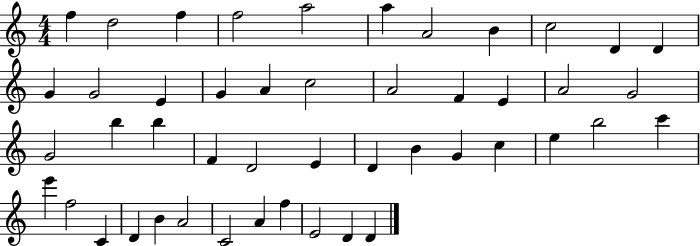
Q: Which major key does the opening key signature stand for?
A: C major